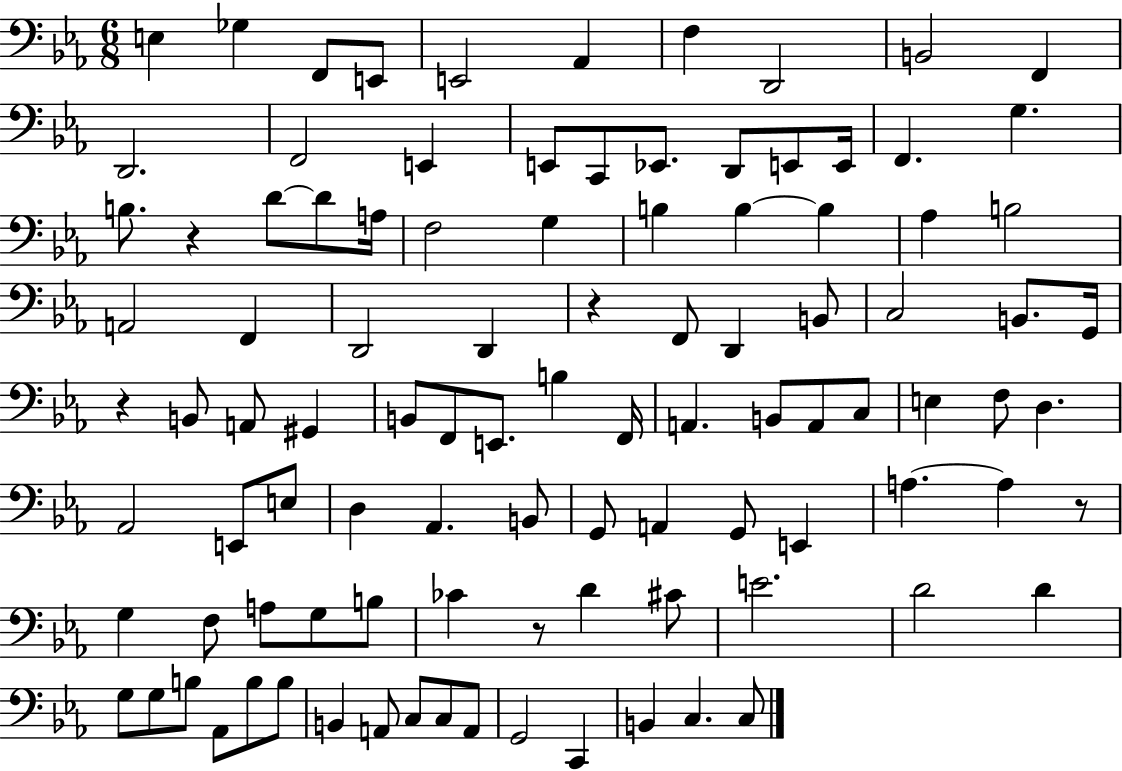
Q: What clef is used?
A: bass